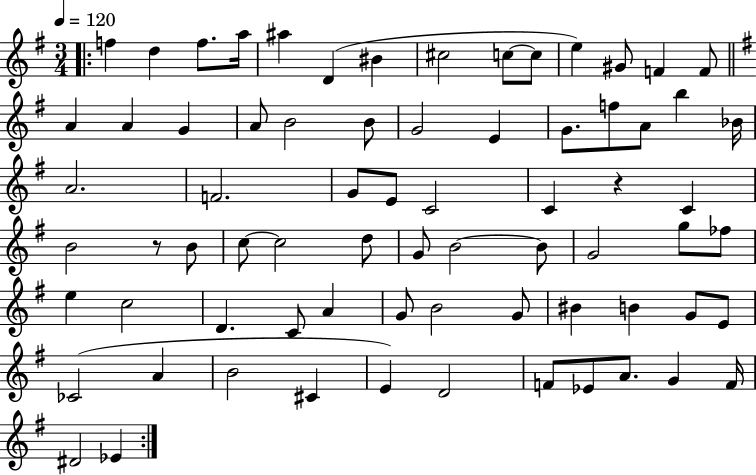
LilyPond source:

{
  \clef treble
  \numericTimeSignature
  \time 3/4
  \key g \major
  \tempo 4 = 120
  \repeat volta 2 { \bar ".|:" f''4 d''4 f''8. a''16 | ais''4 d'4( bis'4 | cis''2 c''8~ c''8 | e''4) gis'8 f'4 f'8 | \break \bar "||" \break \key g \major a'4 a'4 g'4 | a'8 b'2 b'8 | g'2 e'4 | g'8. f''8 a'8 b''4 bes'16 | \break a'2. | f'2. | g'8 e'8 c'2 | c'4 r4 c'4 | \break b'2 r8 b'8 | c''8~ c''2 d''8 | g'8 b'2~ b'8 | g'2 g''8 fes''8 | \break e''4 c''2 | d'4. c'8 a'4 | g'8 b'2 g'8 | bis'4 b'4 g'8 e'8 | \break ces'2( a'4 | b'2 cis'4 | e'4) d'2 | f'8 ees'8 a'8. g'4 f'16 | \break dis'2 ees'4 | }
}